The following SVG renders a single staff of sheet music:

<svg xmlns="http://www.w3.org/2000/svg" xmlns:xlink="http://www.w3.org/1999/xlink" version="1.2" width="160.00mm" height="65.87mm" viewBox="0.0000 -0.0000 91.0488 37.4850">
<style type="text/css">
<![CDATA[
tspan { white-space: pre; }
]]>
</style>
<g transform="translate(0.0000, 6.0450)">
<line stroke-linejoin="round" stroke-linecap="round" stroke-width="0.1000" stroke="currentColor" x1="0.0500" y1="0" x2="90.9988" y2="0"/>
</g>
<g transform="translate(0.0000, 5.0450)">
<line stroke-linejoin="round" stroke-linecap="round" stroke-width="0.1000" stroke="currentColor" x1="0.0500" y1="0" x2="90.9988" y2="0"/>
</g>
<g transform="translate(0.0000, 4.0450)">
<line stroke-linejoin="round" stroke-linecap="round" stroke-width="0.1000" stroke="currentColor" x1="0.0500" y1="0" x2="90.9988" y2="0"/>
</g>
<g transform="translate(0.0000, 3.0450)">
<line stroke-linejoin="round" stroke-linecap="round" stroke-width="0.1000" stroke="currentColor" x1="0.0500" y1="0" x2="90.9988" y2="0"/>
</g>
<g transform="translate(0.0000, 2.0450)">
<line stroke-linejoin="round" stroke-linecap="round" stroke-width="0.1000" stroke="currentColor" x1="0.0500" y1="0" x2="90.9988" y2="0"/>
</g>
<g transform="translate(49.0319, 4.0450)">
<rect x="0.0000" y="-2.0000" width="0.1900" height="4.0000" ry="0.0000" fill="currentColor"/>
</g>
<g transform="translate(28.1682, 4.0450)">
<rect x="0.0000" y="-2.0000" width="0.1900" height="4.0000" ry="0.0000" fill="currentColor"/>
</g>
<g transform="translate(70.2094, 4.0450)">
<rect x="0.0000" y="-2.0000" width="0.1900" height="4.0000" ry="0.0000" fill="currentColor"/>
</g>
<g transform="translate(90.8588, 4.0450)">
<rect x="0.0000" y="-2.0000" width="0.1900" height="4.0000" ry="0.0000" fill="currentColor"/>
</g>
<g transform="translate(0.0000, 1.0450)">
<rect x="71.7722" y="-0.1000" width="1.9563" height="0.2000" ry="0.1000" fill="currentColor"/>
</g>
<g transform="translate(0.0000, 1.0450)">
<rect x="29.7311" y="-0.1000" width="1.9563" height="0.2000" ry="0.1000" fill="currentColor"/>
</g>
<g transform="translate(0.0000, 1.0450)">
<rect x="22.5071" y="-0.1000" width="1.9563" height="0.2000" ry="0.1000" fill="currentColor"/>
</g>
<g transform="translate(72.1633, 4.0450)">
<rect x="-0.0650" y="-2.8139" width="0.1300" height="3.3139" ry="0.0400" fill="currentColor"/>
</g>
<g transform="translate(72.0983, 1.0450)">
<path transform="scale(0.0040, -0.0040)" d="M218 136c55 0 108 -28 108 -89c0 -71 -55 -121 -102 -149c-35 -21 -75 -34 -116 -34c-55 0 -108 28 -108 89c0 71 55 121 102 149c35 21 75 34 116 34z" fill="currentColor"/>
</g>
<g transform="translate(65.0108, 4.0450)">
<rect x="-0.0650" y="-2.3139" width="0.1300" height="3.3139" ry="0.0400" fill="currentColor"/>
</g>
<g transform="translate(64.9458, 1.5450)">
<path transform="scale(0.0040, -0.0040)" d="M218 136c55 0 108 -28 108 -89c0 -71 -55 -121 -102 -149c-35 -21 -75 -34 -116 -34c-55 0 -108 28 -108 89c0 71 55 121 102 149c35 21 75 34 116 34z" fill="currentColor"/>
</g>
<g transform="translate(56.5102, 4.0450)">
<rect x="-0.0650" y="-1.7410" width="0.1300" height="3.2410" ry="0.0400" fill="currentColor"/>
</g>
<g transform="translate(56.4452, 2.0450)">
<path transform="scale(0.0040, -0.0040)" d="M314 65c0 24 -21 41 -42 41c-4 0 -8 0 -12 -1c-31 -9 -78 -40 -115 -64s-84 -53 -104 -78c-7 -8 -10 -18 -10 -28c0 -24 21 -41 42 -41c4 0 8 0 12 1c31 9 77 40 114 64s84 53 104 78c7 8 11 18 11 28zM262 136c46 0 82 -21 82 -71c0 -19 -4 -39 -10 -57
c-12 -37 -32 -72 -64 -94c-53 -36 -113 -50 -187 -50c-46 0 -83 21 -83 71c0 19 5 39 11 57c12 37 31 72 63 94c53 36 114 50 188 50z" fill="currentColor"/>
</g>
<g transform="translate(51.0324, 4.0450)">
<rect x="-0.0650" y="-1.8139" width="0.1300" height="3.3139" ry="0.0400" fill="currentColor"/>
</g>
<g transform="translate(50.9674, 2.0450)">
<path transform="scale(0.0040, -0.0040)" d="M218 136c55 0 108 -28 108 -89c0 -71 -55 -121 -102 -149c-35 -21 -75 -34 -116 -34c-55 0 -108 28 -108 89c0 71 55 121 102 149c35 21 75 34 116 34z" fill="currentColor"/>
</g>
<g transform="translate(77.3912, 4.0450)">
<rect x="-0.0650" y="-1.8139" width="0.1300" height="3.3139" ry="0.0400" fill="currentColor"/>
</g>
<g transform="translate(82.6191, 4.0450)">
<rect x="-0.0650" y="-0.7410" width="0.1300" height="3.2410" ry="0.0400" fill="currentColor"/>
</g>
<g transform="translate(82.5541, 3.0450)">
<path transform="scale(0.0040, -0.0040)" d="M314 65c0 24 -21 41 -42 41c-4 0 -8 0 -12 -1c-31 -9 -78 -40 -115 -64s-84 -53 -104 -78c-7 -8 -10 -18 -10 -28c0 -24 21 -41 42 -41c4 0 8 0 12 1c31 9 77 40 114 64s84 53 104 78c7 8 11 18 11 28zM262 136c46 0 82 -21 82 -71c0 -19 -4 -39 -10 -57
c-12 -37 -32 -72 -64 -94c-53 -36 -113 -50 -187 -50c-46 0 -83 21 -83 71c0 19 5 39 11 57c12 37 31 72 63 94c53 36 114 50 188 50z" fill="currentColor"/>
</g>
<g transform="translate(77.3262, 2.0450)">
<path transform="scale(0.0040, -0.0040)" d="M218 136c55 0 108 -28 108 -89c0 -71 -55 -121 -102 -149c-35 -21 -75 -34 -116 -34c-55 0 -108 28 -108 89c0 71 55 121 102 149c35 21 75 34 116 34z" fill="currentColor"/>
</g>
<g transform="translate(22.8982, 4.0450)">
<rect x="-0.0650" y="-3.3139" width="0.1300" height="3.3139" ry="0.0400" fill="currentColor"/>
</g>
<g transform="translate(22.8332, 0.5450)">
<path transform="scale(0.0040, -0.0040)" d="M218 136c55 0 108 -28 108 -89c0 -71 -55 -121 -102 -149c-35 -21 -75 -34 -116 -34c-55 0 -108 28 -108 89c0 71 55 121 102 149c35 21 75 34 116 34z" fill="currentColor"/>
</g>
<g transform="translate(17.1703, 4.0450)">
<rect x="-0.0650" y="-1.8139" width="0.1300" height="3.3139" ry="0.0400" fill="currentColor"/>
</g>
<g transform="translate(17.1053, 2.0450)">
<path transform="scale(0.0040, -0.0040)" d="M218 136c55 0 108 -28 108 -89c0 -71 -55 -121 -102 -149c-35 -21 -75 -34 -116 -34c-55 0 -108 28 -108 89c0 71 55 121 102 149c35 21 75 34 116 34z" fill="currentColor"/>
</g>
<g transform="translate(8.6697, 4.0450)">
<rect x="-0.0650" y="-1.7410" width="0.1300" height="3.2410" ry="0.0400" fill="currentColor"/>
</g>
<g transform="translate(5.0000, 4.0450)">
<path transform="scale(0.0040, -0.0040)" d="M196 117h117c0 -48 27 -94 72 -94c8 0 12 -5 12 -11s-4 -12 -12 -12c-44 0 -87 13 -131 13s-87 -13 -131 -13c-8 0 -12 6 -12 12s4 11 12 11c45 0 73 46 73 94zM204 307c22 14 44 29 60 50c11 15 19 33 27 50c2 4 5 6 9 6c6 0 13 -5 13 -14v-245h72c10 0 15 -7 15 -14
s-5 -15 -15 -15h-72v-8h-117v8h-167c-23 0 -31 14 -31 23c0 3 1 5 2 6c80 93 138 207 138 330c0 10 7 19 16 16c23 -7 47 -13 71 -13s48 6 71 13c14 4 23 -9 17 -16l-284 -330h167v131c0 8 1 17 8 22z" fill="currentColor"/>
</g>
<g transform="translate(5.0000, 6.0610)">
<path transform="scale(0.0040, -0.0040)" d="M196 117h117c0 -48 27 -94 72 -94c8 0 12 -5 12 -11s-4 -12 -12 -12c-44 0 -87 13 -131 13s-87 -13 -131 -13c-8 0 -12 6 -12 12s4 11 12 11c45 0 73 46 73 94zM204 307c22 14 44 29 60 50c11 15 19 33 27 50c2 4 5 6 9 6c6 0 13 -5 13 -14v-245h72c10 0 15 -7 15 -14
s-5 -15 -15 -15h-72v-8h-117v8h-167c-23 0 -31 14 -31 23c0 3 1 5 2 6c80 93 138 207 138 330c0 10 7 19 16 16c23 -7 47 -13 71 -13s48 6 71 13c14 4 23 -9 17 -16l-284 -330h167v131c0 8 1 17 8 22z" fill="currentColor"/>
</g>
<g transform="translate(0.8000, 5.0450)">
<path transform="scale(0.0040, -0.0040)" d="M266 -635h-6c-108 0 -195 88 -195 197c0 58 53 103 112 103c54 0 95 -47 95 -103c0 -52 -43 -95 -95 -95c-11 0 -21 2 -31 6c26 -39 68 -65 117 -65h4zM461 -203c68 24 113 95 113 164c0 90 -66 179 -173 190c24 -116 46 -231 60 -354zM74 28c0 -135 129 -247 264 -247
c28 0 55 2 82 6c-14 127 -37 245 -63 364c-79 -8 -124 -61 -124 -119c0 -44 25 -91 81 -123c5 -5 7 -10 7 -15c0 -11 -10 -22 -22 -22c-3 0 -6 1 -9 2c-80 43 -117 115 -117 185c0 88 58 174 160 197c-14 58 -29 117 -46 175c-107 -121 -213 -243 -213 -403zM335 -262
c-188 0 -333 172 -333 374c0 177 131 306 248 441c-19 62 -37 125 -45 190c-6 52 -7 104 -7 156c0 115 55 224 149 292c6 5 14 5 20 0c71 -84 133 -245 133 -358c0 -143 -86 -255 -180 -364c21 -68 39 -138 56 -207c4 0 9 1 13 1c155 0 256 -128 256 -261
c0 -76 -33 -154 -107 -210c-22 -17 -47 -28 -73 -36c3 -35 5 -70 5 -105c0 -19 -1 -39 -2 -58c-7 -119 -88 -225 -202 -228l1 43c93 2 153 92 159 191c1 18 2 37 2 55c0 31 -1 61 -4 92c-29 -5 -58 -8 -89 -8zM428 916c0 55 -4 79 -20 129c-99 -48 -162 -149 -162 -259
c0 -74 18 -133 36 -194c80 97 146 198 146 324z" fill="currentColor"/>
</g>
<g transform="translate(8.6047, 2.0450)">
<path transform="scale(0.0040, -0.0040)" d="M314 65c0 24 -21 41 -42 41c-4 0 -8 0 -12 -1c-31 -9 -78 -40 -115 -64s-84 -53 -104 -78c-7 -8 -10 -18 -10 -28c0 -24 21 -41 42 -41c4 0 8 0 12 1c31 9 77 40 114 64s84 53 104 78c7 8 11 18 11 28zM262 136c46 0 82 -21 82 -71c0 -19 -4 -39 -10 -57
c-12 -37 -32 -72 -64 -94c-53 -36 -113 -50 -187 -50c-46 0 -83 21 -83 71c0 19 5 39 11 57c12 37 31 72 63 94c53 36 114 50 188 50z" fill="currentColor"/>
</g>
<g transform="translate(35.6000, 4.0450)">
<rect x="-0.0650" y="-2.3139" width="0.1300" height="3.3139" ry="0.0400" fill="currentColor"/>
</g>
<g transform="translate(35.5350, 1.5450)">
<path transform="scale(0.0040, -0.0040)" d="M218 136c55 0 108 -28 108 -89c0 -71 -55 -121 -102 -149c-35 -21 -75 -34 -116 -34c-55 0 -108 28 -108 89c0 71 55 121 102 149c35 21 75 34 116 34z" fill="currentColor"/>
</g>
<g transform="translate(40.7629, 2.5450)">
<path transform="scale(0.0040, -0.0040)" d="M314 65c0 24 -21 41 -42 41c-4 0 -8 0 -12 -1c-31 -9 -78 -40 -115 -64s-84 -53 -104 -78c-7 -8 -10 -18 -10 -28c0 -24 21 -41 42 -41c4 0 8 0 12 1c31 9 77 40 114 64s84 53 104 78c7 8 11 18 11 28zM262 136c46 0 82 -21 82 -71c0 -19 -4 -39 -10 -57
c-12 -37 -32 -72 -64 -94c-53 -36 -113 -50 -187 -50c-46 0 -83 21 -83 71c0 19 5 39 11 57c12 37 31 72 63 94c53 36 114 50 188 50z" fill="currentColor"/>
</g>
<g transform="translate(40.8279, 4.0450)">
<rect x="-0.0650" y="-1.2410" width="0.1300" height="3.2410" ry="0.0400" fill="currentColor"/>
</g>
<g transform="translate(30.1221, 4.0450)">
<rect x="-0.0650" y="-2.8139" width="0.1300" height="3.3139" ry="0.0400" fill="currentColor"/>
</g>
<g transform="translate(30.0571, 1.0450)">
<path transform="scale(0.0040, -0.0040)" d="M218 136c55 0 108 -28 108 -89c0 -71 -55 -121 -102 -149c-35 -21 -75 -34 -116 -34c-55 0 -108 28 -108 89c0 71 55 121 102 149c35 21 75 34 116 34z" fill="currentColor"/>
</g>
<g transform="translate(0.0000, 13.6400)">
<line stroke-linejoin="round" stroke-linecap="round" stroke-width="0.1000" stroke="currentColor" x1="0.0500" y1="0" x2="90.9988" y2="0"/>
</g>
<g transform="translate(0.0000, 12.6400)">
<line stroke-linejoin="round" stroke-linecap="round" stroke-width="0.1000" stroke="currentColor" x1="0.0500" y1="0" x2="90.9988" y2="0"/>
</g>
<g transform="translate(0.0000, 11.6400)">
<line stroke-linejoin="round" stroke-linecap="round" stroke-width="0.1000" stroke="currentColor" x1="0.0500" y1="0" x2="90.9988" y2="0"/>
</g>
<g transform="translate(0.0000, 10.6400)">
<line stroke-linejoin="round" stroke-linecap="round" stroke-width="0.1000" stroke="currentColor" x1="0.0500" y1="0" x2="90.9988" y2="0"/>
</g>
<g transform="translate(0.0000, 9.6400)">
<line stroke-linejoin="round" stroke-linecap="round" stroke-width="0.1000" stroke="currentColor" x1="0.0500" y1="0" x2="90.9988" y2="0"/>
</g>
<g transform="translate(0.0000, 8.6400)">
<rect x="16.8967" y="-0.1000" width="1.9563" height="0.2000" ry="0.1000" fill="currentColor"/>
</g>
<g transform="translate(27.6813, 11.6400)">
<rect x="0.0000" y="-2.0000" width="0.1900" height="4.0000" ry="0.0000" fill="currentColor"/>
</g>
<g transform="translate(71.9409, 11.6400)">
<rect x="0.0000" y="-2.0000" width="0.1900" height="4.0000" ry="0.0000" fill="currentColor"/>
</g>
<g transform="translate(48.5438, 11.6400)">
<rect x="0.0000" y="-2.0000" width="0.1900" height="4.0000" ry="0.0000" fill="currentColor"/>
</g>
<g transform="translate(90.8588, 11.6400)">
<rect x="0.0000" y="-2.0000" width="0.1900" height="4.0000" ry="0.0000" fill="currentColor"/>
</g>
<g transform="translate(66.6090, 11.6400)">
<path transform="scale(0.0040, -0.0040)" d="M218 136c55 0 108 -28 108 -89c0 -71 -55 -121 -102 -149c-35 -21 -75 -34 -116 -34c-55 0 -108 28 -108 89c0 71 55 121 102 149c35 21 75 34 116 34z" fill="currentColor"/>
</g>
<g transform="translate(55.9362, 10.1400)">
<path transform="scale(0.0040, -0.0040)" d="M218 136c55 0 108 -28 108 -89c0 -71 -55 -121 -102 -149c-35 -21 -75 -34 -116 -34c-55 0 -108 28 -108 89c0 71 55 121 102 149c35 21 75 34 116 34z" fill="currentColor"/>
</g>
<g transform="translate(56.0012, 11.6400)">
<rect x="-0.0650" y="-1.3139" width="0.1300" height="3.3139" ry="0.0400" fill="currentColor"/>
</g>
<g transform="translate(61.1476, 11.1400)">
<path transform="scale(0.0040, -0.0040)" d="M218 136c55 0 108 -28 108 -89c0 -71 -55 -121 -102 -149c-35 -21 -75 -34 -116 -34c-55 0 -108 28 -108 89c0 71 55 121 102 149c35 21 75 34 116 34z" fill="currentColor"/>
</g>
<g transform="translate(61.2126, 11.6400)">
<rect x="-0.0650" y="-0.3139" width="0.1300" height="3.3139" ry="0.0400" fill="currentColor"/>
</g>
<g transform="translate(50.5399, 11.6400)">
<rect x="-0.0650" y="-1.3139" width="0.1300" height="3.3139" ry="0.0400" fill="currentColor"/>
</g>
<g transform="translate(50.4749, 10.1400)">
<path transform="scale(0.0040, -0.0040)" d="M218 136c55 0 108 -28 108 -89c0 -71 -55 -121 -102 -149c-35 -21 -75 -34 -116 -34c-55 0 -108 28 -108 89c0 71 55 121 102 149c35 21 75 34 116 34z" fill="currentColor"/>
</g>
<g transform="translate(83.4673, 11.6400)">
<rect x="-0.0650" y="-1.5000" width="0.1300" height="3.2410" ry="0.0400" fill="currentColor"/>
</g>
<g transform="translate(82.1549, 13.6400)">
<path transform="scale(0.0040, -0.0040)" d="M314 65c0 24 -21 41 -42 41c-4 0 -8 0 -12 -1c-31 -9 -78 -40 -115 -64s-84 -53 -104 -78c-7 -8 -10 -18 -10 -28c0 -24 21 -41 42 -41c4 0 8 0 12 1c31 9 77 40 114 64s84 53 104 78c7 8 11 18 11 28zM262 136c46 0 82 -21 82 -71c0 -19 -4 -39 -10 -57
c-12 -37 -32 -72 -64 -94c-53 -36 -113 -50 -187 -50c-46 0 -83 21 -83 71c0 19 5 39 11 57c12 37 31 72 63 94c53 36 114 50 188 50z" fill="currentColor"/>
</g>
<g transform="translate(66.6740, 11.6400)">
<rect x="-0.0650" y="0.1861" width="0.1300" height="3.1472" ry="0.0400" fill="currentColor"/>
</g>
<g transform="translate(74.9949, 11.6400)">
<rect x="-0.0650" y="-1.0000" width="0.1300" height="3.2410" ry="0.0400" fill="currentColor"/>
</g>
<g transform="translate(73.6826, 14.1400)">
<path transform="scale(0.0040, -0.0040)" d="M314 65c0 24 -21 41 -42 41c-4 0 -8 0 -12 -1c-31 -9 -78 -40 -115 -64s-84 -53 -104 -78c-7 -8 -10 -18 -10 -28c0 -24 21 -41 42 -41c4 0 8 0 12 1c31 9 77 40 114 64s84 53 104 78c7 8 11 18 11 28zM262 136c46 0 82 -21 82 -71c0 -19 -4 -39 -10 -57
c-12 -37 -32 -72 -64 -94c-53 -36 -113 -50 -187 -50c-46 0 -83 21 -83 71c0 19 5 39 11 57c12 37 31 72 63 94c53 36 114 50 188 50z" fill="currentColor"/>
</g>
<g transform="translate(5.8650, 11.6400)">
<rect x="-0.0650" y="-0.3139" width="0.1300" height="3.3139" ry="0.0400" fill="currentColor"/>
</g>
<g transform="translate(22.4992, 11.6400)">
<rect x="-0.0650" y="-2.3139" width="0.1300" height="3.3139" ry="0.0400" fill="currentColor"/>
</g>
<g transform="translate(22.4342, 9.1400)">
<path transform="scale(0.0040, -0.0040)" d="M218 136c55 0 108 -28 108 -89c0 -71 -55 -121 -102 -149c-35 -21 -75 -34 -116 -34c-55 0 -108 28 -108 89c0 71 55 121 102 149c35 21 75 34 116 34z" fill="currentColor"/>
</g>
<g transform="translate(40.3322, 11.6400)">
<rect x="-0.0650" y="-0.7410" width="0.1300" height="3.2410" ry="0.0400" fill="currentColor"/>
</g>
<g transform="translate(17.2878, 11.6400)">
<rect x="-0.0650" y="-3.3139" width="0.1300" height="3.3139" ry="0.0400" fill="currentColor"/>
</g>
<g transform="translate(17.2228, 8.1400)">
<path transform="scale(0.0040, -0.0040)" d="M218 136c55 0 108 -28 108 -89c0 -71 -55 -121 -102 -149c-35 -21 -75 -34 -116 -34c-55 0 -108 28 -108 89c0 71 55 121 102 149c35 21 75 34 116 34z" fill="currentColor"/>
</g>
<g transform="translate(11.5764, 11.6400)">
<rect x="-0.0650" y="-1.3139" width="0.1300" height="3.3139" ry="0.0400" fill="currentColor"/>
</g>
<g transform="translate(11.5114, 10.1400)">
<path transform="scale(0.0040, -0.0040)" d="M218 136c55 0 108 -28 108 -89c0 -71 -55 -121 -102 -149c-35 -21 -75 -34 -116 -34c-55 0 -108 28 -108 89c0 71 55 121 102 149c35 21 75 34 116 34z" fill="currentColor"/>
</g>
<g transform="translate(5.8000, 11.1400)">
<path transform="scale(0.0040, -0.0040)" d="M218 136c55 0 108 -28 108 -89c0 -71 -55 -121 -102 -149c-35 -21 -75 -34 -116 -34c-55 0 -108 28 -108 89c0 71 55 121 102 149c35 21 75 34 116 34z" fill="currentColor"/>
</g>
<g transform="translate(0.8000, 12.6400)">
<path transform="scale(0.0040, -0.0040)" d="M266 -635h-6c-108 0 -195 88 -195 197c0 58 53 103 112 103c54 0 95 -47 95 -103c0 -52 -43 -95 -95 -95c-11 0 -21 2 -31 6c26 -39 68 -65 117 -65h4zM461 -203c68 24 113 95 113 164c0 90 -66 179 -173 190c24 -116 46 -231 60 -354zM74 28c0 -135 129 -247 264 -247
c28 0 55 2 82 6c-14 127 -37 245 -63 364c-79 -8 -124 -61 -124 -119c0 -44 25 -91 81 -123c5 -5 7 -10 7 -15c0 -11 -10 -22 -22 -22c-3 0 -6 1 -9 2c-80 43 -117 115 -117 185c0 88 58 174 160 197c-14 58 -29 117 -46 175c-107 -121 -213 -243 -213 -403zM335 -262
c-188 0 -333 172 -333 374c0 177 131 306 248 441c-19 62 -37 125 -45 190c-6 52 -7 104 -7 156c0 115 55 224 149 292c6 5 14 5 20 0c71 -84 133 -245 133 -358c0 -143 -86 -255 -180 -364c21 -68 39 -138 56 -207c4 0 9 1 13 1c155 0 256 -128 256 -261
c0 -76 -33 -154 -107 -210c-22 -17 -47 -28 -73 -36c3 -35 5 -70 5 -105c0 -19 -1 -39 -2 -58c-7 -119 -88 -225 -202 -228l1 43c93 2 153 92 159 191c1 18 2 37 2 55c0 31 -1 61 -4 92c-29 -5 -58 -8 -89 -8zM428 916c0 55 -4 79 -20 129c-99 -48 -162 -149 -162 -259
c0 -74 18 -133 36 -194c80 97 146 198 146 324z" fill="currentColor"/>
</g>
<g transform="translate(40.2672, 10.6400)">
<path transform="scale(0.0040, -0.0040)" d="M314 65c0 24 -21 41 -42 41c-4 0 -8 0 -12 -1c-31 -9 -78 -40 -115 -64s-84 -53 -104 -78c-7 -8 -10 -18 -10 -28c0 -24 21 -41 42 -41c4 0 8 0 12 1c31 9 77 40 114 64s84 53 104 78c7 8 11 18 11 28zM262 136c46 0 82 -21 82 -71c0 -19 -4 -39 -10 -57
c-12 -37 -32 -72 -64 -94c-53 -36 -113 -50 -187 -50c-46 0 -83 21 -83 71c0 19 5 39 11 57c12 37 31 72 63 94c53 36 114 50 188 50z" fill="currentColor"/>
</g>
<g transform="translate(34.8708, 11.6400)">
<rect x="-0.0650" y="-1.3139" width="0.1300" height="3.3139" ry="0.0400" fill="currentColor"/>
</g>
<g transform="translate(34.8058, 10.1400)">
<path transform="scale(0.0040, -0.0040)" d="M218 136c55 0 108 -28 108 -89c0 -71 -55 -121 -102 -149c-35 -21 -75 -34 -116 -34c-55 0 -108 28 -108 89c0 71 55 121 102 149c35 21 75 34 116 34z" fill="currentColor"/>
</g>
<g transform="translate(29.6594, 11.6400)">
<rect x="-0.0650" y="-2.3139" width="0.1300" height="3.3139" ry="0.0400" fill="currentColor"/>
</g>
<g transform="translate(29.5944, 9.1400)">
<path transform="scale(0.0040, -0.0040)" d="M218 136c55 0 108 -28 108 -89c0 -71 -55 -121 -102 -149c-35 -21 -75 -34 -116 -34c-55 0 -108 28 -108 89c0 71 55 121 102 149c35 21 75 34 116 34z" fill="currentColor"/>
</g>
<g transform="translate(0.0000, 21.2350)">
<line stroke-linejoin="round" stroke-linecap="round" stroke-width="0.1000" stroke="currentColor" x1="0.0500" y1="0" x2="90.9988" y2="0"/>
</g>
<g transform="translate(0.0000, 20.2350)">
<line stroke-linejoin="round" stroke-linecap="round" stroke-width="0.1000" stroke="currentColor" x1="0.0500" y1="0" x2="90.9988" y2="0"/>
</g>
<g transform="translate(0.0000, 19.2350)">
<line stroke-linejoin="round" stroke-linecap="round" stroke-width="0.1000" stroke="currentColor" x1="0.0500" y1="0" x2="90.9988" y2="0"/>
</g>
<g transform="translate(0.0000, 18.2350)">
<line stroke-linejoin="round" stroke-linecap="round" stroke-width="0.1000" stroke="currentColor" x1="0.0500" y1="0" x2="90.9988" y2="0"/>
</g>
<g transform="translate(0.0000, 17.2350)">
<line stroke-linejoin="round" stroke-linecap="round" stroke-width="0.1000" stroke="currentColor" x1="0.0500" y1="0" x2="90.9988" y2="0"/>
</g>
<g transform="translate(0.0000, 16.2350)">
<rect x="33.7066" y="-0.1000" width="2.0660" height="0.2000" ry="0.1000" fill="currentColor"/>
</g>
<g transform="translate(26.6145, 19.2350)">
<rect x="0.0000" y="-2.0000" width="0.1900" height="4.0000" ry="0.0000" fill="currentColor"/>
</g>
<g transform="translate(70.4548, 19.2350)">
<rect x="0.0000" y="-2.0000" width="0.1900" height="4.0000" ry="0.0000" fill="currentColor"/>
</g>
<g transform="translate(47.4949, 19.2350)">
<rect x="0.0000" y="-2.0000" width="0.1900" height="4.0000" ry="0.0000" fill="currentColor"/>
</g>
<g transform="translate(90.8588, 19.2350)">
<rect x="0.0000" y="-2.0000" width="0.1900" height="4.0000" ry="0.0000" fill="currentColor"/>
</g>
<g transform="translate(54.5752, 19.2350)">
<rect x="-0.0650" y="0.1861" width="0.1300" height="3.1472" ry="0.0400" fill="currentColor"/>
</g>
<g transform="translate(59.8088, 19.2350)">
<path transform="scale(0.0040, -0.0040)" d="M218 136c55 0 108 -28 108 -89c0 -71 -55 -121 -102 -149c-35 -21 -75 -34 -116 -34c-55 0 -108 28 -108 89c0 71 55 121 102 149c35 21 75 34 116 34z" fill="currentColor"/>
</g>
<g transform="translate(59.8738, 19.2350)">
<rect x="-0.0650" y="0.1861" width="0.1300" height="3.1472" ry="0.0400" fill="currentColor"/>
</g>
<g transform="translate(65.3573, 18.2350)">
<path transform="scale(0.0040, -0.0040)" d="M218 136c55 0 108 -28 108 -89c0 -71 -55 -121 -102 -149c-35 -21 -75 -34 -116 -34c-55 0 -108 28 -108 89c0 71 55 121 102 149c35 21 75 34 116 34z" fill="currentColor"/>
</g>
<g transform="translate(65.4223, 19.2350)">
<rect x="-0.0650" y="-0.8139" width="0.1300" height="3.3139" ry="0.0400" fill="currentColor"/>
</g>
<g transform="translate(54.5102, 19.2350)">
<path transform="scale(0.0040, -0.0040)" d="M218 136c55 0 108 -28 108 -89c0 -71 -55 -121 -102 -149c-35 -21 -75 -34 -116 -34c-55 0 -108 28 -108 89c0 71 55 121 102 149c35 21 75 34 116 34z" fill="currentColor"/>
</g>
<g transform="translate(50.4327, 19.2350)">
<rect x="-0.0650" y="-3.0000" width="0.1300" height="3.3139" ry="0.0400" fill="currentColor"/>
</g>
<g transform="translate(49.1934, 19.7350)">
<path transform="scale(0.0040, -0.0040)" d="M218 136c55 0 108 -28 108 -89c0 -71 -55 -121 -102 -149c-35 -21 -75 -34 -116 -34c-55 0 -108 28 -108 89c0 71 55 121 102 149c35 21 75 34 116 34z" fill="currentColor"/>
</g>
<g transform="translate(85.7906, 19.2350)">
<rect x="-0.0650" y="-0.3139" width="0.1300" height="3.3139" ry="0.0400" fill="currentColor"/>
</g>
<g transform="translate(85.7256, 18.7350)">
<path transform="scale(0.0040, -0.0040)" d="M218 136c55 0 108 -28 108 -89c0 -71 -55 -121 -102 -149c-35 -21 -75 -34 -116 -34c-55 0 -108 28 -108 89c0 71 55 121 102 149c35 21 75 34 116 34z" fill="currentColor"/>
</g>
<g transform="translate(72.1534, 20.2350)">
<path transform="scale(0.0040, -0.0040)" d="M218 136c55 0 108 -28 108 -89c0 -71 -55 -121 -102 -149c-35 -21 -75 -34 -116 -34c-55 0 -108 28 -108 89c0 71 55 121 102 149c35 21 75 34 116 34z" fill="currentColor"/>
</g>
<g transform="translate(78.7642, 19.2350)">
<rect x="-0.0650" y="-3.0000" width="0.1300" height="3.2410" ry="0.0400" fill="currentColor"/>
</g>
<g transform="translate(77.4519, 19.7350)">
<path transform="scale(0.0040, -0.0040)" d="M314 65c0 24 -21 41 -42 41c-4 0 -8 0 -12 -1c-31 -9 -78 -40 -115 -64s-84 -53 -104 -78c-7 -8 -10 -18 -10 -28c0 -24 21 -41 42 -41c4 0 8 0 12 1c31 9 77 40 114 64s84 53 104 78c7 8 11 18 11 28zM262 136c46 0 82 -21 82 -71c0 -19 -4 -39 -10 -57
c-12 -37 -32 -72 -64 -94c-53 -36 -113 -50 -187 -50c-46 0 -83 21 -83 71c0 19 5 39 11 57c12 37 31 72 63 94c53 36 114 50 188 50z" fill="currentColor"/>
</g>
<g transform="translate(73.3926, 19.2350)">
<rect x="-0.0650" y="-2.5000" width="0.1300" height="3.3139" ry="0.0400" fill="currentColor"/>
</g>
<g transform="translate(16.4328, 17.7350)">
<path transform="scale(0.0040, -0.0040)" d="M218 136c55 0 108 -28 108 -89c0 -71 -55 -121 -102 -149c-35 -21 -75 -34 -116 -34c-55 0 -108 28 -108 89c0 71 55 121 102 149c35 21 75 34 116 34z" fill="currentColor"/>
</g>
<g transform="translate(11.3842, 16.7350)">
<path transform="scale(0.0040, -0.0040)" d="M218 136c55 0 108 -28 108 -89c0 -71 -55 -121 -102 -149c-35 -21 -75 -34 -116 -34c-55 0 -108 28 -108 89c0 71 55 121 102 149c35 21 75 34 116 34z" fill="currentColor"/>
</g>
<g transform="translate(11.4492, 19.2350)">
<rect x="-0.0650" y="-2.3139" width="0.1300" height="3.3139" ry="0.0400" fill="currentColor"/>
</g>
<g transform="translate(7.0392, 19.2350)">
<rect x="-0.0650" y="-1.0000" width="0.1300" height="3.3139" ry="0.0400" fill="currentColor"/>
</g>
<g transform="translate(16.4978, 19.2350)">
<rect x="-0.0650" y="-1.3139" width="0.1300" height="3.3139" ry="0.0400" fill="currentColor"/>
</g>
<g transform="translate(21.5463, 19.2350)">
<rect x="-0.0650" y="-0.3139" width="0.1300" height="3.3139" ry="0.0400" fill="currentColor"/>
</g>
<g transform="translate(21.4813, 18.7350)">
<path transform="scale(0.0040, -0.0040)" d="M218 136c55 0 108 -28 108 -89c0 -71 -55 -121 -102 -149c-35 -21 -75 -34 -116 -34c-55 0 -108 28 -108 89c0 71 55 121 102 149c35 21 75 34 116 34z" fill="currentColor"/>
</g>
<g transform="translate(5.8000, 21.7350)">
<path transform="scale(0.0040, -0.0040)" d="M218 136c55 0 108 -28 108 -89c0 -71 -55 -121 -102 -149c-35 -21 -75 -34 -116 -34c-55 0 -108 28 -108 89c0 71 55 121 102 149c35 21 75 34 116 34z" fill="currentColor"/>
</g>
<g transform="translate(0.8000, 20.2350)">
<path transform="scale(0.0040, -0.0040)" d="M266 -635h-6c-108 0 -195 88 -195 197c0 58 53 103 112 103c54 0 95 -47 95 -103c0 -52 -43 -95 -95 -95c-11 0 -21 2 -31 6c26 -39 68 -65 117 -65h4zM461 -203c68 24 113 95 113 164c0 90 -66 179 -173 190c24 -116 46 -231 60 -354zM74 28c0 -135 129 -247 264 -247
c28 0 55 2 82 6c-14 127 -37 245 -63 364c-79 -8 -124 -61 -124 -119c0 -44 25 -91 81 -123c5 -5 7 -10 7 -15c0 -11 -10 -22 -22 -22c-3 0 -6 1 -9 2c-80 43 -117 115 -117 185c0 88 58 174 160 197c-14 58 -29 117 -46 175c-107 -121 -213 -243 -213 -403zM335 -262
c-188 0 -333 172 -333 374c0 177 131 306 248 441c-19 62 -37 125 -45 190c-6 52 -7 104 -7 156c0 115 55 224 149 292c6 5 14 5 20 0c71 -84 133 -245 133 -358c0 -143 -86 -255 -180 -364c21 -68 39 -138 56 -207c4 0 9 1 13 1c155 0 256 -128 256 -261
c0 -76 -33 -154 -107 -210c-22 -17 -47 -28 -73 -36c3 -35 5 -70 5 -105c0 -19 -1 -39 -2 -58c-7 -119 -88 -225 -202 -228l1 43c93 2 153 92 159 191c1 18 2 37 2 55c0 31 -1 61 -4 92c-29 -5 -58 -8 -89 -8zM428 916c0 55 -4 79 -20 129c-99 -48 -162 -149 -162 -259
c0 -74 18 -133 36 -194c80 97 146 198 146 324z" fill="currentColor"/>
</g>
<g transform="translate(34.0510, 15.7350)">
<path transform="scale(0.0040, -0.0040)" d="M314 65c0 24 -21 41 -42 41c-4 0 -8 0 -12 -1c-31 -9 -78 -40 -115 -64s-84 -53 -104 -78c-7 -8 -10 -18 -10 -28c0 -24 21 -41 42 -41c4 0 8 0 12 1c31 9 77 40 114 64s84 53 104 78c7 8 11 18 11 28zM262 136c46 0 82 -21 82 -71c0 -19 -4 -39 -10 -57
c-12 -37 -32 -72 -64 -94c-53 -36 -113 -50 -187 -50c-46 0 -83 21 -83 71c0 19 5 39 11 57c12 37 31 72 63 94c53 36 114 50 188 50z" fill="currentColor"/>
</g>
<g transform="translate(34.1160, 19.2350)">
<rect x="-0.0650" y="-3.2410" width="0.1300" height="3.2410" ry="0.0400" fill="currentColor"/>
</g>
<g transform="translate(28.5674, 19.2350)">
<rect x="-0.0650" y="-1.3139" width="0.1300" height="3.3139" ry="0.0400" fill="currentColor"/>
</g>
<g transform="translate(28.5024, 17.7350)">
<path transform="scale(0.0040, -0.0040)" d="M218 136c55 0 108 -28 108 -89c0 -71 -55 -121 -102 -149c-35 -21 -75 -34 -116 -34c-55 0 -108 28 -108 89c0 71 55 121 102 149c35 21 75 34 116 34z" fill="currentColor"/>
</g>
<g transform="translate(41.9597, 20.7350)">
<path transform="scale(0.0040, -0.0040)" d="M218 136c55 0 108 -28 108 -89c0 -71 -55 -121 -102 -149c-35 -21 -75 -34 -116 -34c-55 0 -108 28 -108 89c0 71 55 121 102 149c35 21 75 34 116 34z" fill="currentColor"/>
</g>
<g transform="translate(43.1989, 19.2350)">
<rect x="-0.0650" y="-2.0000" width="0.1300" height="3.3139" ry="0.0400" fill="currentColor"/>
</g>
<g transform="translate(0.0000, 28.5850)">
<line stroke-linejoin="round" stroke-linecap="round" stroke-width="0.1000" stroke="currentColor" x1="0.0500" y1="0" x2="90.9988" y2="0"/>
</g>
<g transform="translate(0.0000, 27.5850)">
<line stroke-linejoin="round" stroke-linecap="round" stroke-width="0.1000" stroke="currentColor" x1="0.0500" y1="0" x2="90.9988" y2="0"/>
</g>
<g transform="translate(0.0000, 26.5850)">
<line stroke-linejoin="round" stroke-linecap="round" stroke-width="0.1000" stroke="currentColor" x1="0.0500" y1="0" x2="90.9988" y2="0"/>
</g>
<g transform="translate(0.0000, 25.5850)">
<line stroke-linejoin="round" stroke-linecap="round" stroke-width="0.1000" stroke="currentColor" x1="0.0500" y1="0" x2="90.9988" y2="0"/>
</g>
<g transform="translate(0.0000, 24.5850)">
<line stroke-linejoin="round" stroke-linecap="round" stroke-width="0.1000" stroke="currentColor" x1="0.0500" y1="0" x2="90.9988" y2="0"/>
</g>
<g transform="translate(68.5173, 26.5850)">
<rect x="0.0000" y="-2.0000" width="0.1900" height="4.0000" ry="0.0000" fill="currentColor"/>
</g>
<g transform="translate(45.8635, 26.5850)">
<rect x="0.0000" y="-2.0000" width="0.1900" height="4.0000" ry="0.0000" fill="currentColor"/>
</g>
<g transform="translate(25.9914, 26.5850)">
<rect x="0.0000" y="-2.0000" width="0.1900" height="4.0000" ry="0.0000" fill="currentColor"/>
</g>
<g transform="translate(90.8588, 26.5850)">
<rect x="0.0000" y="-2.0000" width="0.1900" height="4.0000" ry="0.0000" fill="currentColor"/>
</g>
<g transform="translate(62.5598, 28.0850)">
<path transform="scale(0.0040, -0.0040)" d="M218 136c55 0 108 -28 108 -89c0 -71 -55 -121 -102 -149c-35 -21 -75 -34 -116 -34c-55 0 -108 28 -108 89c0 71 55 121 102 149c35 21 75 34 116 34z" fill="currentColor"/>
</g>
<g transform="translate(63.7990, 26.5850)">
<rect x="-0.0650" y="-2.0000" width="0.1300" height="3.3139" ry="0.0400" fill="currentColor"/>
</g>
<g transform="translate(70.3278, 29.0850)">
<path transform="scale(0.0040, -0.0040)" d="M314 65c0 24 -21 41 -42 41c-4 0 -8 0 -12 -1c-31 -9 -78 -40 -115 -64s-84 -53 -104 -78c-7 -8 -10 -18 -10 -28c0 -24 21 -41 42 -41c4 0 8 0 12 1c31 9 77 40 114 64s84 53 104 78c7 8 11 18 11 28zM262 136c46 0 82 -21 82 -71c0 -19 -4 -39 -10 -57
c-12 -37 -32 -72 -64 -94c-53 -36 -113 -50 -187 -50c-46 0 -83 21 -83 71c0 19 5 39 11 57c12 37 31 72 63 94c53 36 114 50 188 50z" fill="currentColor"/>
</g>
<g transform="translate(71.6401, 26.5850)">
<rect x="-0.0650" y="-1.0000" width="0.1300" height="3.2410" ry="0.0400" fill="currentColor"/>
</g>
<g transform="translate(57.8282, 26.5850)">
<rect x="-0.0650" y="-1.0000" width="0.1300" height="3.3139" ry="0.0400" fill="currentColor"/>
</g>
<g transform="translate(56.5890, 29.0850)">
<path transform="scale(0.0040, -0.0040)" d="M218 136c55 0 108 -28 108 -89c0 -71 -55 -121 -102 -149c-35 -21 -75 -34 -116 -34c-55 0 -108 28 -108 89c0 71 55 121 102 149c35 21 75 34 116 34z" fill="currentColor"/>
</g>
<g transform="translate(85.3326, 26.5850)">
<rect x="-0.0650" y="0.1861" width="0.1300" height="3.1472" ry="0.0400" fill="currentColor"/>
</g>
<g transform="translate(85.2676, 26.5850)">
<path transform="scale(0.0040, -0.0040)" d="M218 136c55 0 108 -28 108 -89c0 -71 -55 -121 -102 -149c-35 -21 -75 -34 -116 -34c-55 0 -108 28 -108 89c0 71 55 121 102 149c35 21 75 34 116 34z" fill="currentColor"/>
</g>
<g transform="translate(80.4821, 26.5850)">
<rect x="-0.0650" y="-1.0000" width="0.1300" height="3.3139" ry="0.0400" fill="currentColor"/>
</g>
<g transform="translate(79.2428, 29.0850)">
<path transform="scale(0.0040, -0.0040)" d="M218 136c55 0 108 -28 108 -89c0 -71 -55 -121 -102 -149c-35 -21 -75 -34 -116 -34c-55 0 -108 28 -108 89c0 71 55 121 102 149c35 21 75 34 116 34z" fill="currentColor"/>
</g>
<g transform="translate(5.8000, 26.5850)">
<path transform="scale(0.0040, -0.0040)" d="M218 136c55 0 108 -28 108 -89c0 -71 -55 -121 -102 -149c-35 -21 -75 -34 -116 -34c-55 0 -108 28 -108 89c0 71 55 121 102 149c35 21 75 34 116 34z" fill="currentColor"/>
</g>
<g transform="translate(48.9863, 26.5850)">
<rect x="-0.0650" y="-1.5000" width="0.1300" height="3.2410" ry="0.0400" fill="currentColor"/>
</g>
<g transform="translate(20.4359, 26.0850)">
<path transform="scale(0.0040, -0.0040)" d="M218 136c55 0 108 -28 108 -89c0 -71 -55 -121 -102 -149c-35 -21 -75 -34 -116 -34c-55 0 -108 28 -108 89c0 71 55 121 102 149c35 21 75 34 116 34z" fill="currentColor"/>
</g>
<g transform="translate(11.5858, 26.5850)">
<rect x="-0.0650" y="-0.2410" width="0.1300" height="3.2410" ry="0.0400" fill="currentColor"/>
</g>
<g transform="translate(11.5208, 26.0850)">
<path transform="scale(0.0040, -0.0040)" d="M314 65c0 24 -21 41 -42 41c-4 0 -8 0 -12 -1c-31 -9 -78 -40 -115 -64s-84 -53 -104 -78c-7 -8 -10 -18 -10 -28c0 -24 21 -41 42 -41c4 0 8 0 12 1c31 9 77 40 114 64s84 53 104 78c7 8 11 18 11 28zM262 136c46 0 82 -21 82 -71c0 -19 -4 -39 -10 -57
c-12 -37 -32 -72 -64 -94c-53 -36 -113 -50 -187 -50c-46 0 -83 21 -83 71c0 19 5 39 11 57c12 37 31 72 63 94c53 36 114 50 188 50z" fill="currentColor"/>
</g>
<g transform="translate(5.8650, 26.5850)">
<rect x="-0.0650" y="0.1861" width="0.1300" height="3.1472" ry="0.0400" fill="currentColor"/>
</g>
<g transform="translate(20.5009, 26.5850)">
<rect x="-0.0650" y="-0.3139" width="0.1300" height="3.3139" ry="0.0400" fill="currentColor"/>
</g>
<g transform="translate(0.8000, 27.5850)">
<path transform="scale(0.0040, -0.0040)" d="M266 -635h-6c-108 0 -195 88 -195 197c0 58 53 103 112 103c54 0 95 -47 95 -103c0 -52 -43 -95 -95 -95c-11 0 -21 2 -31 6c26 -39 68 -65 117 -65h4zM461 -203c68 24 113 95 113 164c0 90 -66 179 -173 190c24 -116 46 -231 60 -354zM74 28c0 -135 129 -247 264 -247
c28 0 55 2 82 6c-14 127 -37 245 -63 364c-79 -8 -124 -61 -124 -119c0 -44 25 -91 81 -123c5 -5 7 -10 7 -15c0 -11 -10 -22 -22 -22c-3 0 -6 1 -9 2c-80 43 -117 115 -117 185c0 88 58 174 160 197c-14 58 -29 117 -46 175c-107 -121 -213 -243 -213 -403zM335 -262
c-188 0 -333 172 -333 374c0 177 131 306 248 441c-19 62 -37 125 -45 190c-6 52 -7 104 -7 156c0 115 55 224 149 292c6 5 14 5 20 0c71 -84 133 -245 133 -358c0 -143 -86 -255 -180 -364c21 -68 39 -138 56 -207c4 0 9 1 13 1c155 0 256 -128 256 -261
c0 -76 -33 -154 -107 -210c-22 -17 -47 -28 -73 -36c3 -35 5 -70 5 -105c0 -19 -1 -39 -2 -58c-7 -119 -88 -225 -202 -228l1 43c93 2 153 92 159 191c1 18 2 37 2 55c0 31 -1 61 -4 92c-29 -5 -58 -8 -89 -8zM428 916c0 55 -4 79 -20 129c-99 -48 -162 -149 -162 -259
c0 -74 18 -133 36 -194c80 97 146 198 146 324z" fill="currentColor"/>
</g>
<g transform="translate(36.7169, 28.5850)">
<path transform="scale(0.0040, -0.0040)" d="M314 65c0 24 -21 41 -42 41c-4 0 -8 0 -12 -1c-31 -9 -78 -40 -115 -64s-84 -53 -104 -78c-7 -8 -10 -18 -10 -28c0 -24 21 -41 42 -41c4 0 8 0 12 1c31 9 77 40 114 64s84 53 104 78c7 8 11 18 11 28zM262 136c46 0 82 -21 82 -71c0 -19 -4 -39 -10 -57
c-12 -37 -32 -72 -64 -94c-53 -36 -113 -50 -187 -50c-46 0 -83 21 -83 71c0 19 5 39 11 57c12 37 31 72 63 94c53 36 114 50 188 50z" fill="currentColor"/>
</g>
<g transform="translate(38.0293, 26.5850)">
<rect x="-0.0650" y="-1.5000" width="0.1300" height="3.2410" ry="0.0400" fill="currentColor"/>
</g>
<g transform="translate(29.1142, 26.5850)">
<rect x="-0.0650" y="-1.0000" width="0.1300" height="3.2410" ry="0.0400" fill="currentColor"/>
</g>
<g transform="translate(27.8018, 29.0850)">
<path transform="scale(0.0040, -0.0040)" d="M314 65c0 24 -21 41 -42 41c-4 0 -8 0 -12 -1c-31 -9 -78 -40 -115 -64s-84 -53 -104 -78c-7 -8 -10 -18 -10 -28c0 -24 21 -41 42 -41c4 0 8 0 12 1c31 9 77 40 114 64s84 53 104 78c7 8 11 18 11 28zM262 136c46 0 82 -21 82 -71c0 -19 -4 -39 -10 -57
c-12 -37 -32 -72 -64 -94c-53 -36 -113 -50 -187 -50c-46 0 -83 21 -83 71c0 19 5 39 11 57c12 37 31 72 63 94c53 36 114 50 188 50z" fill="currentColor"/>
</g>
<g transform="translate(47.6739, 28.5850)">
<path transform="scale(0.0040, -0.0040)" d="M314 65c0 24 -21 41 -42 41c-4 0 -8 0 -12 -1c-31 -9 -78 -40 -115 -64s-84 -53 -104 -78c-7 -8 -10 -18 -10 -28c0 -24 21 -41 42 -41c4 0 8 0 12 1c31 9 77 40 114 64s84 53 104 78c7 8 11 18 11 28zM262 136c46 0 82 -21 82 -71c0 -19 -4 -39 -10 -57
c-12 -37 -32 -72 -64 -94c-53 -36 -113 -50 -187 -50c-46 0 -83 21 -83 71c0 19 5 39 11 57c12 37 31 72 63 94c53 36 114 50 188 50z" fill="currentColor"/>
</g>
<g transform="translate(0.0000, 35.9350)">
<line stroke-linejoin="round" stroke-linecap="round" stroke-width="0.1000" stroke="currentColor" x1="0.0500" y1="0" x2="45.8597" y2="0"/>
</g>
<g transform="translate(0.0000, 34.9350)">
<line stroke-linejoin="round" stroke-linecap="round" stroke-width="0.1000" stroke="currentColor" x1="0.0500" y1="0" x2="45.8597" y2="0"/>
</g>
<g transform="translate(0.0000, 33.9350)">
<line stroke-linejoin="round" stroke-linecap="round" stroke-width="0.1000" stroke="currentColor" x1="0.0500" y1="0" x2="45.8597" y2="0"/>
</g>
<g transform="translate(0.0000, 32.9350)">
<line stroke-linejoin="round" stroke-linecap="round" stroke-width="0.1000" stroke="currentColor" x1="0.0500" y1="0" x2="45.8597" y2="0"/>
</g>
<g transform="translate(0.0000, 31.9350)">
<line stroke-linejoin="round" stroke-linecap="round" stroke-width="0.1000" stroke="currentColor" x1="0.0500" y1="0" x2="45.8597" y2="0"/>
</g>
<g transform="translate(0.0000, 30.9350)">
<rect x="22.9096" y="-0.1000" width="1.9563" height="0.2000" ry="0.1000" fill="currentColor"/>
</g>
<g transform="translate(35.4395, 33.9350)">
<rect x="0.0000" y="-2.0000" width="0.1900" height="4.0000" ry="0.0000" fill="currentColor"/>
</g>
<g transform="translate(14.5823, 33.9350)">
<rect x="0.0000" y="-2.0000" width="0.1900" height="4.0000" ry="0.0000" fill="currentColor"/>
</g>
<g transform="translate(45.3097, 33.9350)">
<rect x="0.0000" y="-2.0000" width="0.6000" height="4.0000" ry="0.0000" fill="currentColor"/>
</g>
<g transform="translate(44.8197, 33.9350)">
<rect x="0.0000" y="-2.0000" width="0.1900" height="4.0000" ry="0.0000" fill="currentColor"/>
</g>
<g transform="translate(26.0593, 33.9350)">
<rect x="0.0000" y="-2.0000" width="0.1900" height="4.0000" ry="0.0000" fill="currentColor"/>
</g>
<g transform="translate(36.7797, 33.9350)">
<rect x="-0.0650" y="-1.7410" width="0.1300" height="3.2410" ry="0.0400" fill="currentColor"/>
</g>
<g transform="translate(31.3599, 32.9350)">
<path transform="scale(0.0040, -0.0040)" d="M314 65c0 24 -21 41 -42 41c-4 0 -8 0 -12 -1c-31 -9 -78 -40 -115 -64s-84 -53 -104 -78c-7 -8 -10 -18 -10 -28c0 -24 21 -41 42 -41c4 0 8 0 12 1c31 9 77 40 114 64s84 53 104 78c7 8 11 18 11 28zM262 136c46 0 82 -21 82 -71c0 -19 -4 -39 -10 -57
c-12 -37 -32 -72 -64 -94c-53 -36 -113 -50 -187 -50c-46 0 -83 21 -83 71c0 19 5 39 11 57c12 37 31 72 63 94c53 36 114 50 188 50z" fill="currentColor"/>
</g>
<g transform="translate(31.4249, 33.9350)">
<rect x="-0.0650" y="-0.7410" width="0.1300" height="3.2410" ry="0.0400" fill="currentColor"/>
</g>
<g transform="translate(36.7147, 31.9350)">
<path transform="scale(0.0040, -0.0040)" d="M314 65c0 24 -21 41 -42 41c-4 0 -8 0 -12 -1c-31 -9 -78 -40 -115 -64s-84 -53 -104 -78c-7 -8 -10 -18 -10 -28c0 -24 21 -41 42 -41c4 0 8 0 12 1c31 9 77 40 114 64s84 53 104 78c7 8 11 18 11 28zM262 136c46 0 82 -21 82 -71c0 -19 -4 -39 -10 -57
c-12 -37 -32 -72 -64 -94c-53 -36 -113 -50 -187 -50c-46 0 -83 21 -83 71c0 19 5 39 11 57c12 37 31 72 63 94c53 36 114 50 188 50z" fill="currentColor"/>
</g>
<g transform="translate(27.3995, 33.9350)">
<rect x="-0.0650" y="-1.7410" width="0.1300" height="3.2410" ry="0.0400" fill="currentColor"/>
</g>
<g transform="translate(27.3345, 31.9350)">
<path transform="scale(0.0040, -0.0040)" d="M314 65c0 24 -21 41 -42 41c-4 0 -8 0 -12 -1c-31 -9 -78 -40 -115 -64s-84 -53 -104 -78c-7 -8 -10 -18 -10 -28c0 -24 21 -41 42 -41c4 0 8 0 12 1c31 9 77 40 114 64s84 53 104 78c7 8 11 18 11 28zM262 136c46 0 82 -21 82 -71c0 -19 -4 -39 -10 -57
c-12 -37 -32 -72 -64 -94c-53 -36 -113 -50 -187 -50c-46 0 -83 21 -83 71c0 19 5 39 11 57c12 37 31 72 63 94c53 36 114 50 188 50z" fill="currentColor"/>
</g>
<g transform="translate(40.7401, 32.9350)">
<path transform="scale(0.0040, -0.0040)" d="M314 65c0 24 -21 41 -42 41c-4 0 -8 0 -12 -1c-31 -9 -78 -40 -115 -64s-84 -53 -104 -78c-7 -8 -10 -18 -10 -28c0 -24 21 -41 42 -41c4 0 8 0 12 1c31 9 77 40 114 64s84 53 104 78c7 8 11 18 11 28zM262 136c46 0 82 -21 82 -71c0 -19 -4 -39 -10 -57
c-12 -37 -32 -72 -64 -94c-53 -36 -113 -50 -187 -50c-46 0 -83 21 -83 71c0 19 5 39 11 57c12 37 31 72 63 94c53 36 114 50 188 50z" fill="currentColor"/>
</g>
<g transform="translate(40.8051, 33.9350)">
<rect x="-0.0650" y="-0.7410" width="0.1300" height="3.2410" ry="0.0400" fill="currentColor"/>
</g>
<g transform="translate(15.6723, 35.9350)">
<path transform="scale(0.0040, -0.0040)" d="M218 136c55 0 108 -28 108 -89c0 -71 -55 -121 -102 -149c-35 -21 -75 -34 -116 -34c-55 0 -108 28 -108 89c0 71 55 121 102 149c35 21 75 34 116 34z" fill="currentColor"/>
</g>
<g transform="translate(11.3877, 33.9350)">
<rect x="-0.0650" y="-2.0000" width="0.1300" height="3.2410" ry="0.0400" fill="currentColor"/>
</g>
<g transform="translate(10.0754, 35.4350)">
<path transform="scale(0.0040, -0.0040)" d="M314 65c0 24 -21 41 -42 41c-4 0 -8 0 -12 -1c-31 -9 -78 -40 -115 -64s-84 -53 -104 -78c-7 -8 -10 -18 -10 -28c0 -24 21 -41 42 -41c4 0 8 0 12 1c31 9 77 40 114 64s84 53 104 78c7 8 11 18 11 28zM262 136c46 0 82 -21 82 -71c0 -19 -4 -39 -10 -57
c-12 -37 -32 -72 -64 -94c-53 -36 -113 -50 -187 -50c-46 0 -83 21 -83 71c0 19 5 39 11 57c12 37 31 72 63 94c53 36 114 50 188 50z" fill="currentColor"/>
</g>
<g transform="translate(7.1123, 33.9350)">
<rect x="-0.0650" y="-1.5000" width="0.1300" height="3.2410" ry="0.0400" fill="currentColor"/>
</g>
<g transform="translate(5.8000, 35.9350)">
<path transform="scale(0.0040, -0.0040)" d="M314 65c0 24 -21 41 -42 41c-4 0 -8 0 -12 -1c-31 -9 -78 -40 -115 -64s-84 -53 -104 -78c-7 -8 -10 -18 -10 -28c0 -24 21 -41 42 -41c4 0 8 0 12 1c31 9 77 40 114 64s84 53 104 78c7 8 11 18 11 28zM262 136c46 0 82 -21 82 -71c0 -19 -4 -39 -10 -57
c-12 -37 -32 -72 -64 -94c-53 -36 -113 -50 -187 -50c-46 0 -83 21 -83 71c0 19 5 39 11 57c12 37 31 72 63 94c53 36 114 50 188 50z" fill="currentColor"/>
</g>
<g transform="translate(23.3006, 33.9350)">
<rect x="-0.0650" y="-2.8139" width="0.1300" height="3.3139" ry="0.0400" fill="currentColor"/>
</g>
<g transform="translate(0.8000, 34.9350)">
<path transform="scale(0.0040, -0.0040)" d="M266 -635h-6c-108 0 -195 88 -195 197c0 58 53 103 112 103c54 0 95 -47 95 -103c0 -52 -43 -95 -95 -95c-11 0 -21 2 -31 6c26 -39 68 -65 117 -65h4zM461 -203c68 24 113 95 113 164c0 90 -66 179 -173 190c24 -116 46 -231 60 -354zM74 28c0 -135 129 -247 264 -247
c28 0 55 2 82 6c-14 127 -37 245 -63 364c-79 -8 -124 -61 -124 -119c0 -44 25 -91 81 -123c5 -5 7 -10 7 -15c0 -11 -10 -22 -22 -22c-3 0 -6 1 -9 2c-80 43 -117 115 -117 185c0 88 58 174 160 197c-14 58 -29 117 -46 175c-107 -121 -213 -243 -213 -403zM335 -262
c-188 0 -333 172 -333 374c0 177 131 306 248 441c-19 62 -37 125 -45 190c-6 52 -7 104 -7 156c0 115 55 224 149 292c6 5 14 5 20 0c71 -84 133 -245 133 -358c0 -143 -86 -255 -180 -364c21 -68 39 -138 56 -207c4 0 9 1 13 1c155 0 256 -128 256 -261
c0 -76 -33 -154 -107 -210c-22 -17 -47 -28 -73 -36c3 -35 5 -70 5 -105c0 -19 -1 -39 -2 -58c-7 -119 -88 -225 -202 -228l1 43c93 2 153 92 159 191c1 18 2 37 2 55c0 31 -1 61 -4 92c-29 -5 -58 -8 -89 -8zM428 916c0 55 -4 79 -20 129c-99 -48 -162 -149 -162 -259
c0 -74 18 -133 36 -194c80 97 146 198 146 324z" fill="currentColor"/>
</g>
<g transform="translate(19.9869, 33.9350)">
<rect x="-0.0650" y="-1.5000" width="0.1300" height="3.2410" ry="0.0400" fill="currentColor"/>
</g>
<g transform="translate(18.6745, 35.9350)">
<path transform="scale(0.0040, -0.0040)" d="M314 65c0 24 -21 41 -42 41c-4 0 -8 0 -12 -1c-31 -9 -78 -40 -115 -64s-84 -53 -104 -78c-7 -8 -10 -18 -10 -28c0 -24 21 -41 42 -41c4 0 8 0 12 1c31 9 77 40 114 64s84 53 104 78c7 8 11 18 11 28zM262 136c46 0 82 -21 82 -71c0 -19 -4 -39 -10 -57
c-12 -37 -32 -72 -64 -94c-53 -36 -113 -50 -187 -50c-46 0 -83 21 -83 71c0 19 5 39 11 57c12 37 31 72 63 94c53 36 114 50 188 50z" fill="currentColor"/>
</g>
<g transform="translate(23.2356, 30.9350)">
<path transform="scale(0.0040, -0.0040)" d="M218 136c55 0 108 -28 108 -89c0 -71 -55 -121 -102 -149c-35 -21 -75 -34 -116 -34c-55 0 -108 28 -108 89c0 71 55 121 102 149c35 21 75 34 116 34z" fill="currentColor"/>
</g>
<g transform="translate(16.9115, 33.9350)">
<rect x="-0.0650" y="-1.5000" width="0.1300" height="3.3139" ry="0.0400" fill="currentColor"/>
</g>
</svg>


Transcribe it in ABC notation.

X:1
T:
M:4/4
L:1/8
K:C
f4 f2 b2 | a2 g2 e4 | f2 f4 g2 | a2 f2 d4 |
c2 e2 b2 g2 | g2 e2 d4 | e2 e2 c2 B2 | D4 E4 |
D2 g2 e2 c2 | e2 b4 F2 | A2 B2 B2 d2 | G2 A4 c2 |
B2 c4 c2 | D4 E4 | E4 D2 F2 | D4 D2 B2 |
E4 F4 | E2 E4 a2 | f4 d4 | f4 d4 |]